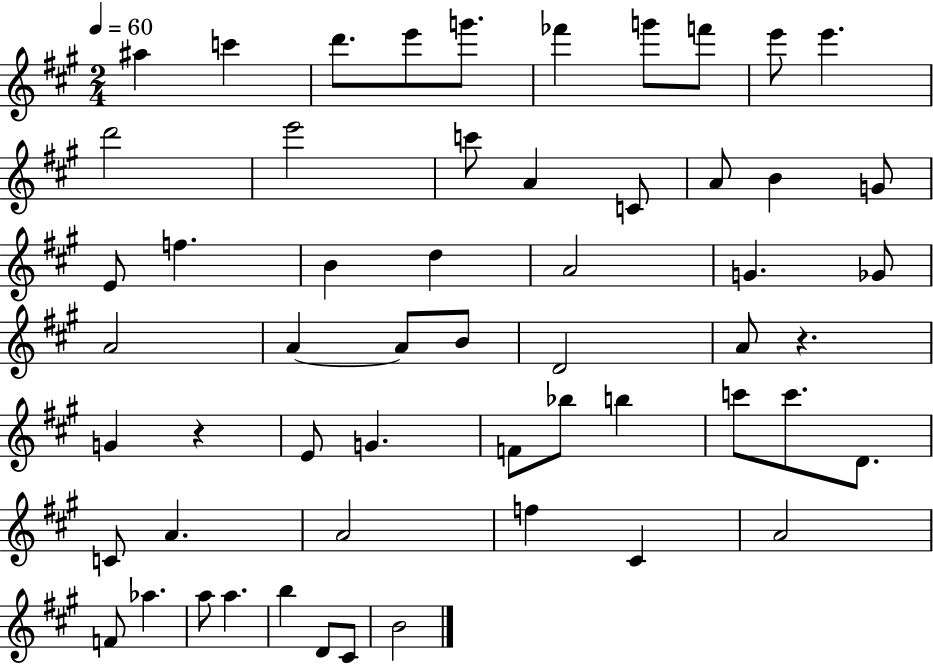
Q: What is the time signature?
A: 2/4